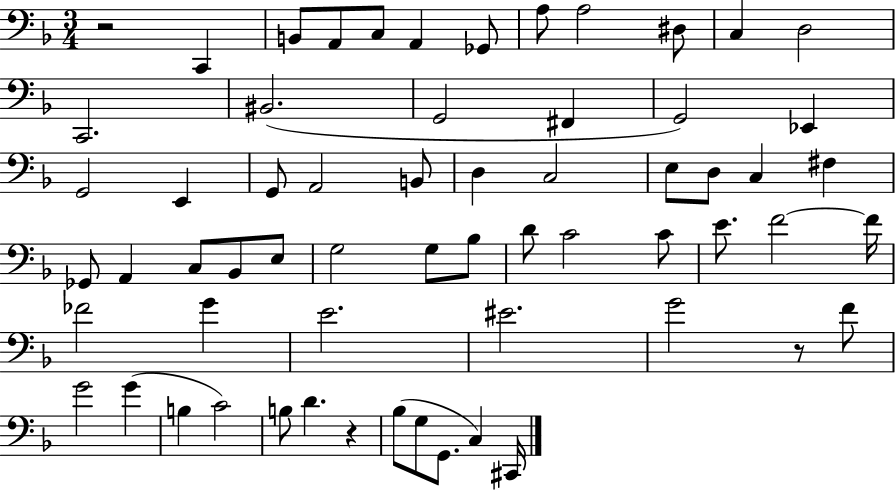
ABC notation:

X:1
T:
M:3/4
L:1/8
K:F clef=bass
z4 C,,2 | =B,, A,, C, A,,2 _G,, | A, A,4 ^D, | C,2 D,4 |
C,,6 | (^B,,6 | G,,4 ^F,,2 | G,,4) _E,,2 |
G,,4 E,,2 | G,, A,,4 =B,, | D,2 C,4 | E, D, C,2 ^F,2 |
_G,, A,,2 C, B,, E, | G,4 G, B, | D C4 C | E3/2 F4- F/2 |
_F4 G2 | E6 | ^E6 | G4 z F |
G4 (G2 | =B,2 C4) | =B, D3 z2 | (B, G, G,,3/2 C,2) ^C,,/2 |]